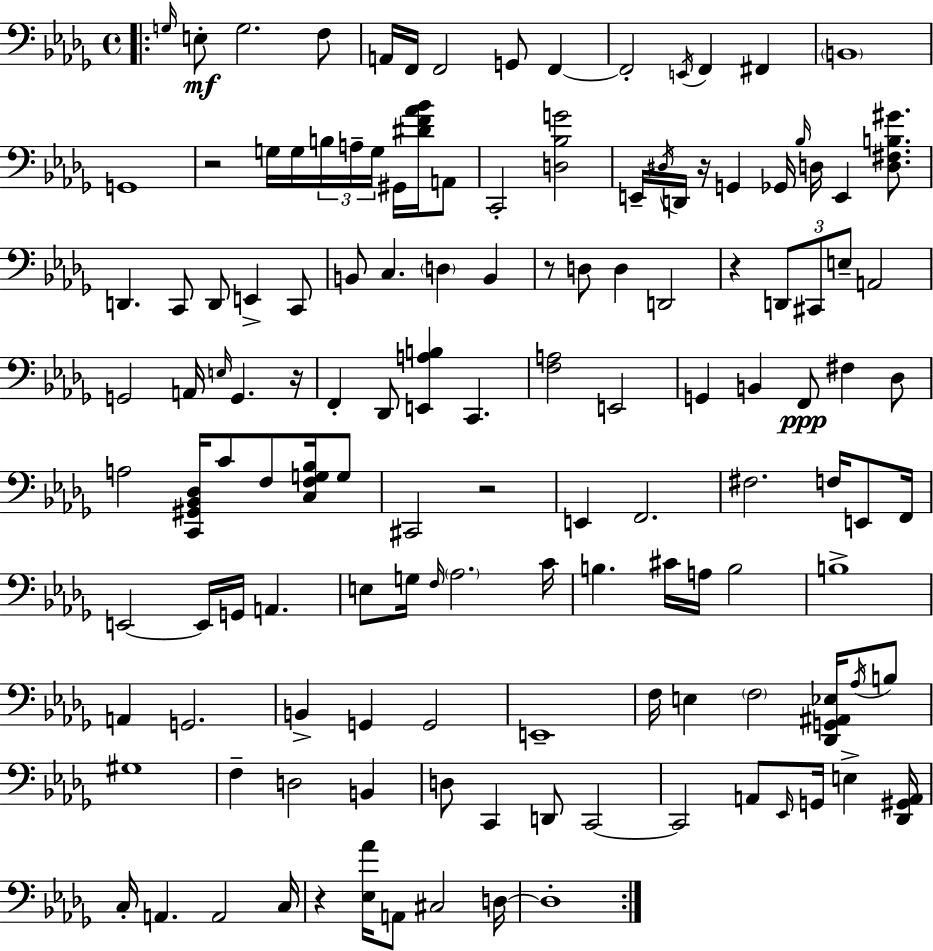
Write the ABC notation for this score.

X:1
T:
M:C
L:1/8
K:Bbm clef=bass
|: {=G,/2} !mf!.=E, =G,6 F, | =A,,/2 F,,/2 F,,4 =G,, F,,2- | .F,,4 {/=E,,/2} F,,2 ^F,,2 | =B,,8 |
=G,,8 | z4 =G,/2 =G,/2 (3=B,/2 !tenuto!=A,/2 =G,/2 ^G,,/2 [^DF_A_B]/2 =A,, | .C,,4 [=D,B,=G]4 | !tenuto!=E,,/2 {/^D,/2} =D,,/2 z/2 =G,,2 _G,,/2 {B,/2} =D,/2 =E,,2 [=D,^F,=B,^G]3/2 |
=D,,3 C,, =D,, !accent!=E,,2 C,, | =B,, C,3 =D,2 =B,,2 | z =D, =D,2 =D,,4 | z2 (3=D,, ^C,, !tenuto!=E, =A,,4 |
=G,,4 =A,,/2 {=E,/2} =G,,3 z/2 | .F,,2 D,, [=E,,=A,=B,]2 C,,3 | [F,=A,]4 =E,,4 | =G,,2 =B,,2 !ppp!F,, ^F,2 D, |
=A,4 [C,,^G,,B,,D,]/2 C F, [C,F,=G,B,]/2 =G, | ^C,,4 z4 | =E,,2 F,,6 | ^F,6 =F,/2 =E,, =F,,/2 |
=E,,4- =E,,/2 =G,,/2 =A,,3 | =E, =G,/2 {F,/2} A,6 C/2 | =B,3 ^C/2 =A,/2 =B,4 | !accent!=B,8 |
=A,,2 =G,,6 | !accent!=B,,2 =G,,2 =G,,4 | !tenuto!=E,,8 | F,/2 =E,2 F,4 [D,,=G,,^A,,_E,]/2 {/_A,/2} =B, |
^G,8 | !tenuto!F,2 =D,4 =B,,2 | =D, C,,2 =D,, C,,4- | C,,4 =A,, {E,,/2} =G,,/2 !accent!=E,2 [D,,^G,,=A,,]/2 |
.C,/2 =A,,3 =A,,4 C,/2 | z2 [E,A]/2 =A,, ^C,4 =D,/2- | .=D,8 :|